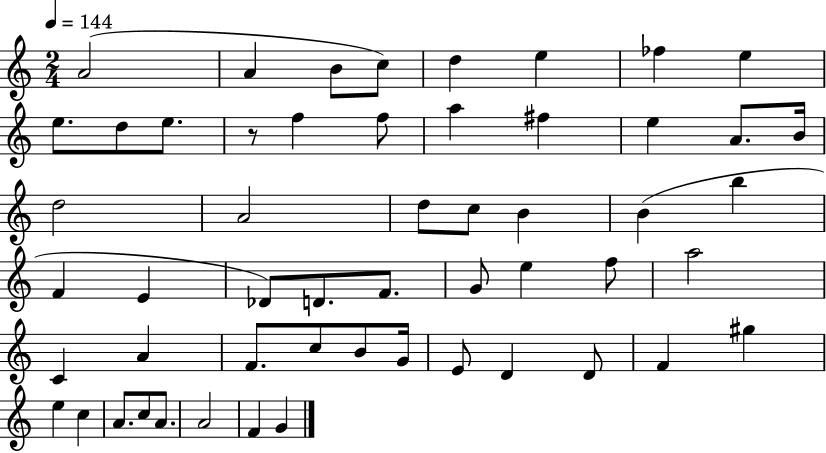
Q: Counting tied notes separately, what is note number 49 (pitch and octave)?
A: C5